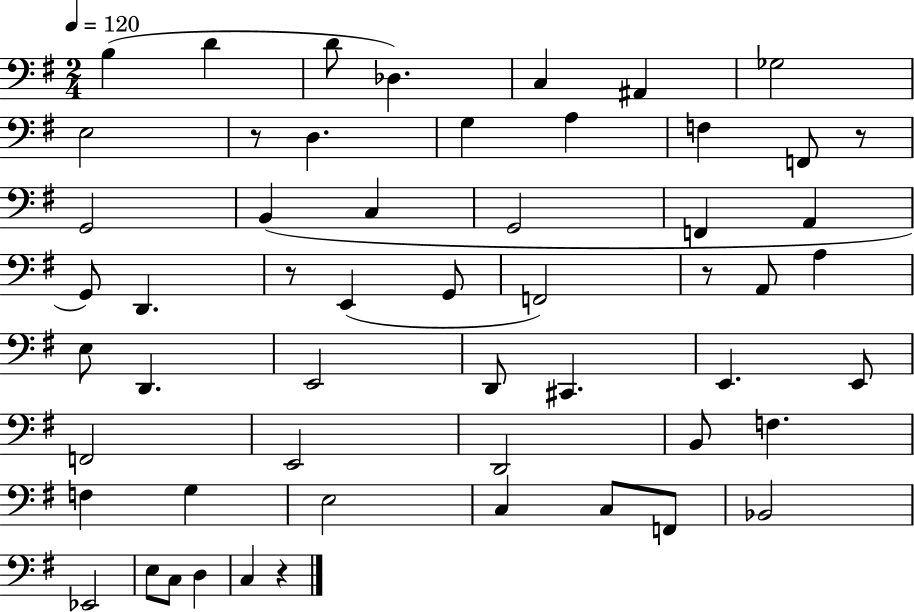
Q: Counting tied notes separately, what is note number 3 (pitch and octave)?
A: D4